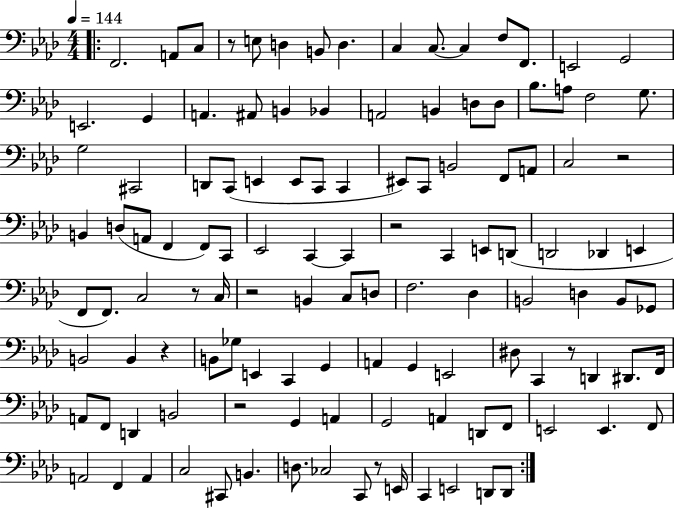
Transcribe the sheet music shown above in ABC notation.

X:1
T:
M:4/4
L:1/8
Q:1/4=144
K:Ab clef=bass
|: F,,6 =A,, C, | z =E, =D,2 =B,, =D,3 | C,2 C,3/2- C,2 F, F,,3/2 | =E,,4 G,,4 |
=E,,6 G,,2 | =A,,3 ^A,, =B,,2 _B,,2 | =A,,4 =B,,2 =D, =D, | B,3/2 =A, F,4 G,3/2 |
G,4 ^C,,4 | =D,, (C,, =E,,2 =E,, C,, C,,2 | ^E,,) C,, =B,,4 F,, =A,, | C,4 z4 |
=B,,2 (=D, =A,, F,,2 F,,) C,, | E,,4 C,,2- C,,2 | z4 C,,2 =E,, (=D,, | =D,,4 _D,,2 =E,,2 |
F,, F,,3/2) C,4 z C,/2 | z4 =B,,2 C, =D, | F,6 D,2 | =B,,4 =D,2 =B,, _G,, |
=B,,4 =B,,2 z2 | =B,, _G, =E,,2 C,,2 =G,,2 | =A,,2 G,,2 =E,,4 | ^D, C,,2 z =D,,2 ^D,,3/2 F,,/2 |
=A,, F,, =D,,2 =B,,4 | z4 G,,2 =A,,2 | G,,4 =A,,2 =D,, F,, | =E,,4 =E,,3 F,, |
=A,,4 F,,2 =A,,2 | C,4 ^C,, =B,,3 | =D,3/2 _C,4 =C,, z =E,,/2 | C,,2 =E,,4 =D,, =D,, :|